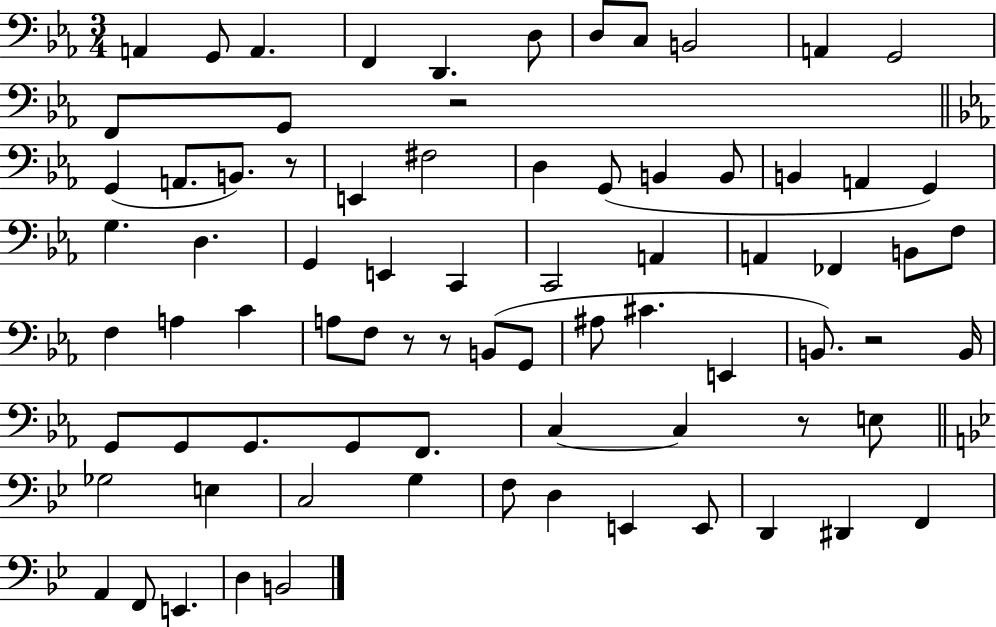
{
  \clef bass
  \numericTimeSignature
  \time 3/4
  \key ees \major
  a,4 g,8 a,4. | f,4 d,4. d8 | d8 c8 b,2 | a,4 g,2 | \break f,8 g,8 r2 | \bar "||" \break \key c \minor g,4( a,8. b,8.) r8 | e,4 fis2 | d4 g,8( b,4 b,8 | b,4 a,4 g,4) | \break g4. d4. | g,4 e,4 c,4 | c,2 a,4 | a,4 fes,4 b,8 f8 | \break f4 a4 c'4 | a8 f8 r8 r8 b,8( g,8 | ais8 cis'4. e,4 | b,8.) r2 b,16 | \break g,8 g,8 g,8. g,8 f,8. | c4~ c4 r8 e8 | \bar "||" \break \key bes \major ges2 e4 | c2 g4 | f8 d4 e,4 e,8 | d,4 dis,4 f,4 | \break a,4 f,8 e,4. | d4 b,2 | \bar "|."
}